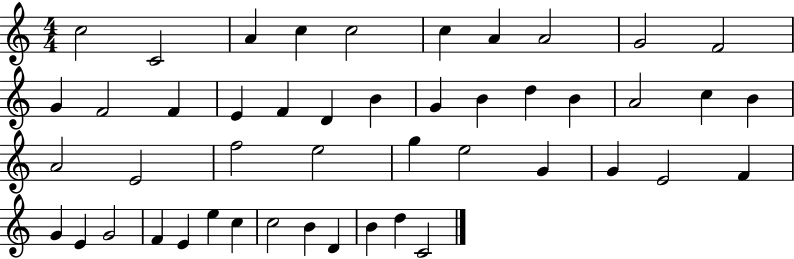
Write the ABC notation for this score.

X:1
T:
M:4/4
L:1/8
K:C
c4 C4 | A2 c2 c4 | c2 A2 A4 | G4 F4 |
G2 F4 F2 | E2 F2 D2 B2 | G2 B2 d2 B2 | A4 c2 B2 |
A4 E4 | f4 e4 | g2 e4 G2 | G2 E4 F2 |
G2 E2 G4 | F2 E2 e2 c2 | c4 B2 D2 | B2 d2 C4 |]